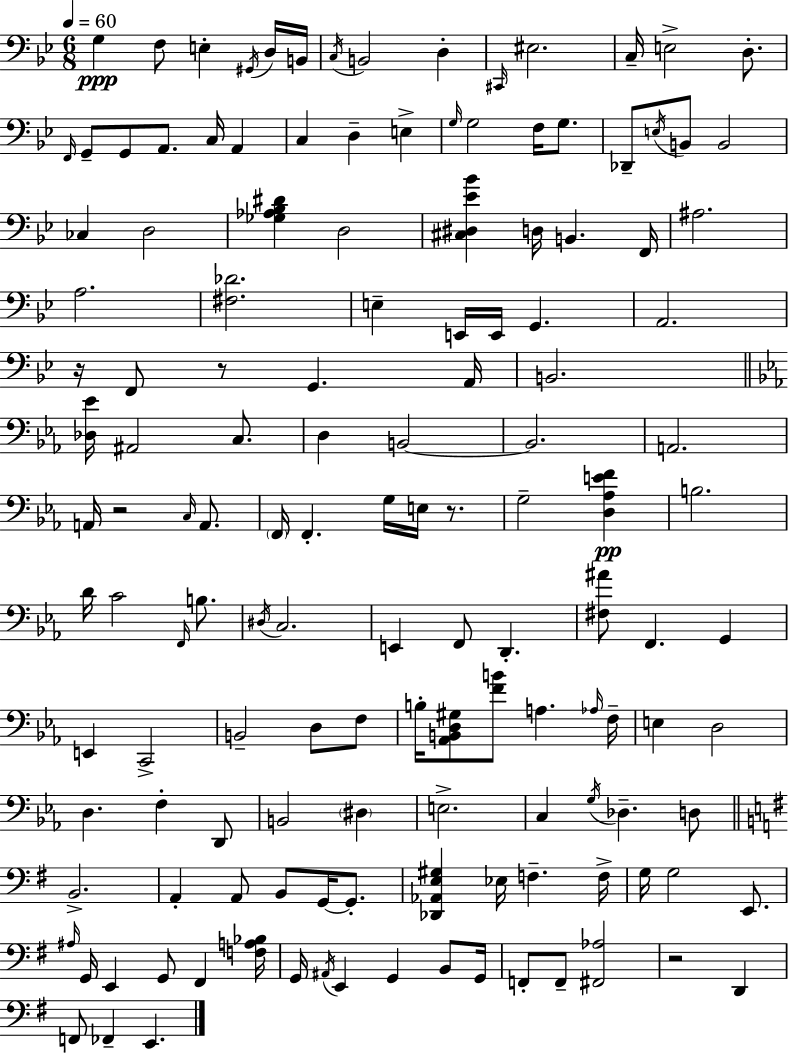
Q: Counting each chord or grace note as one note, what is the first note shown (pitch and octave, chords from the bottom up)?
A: G3